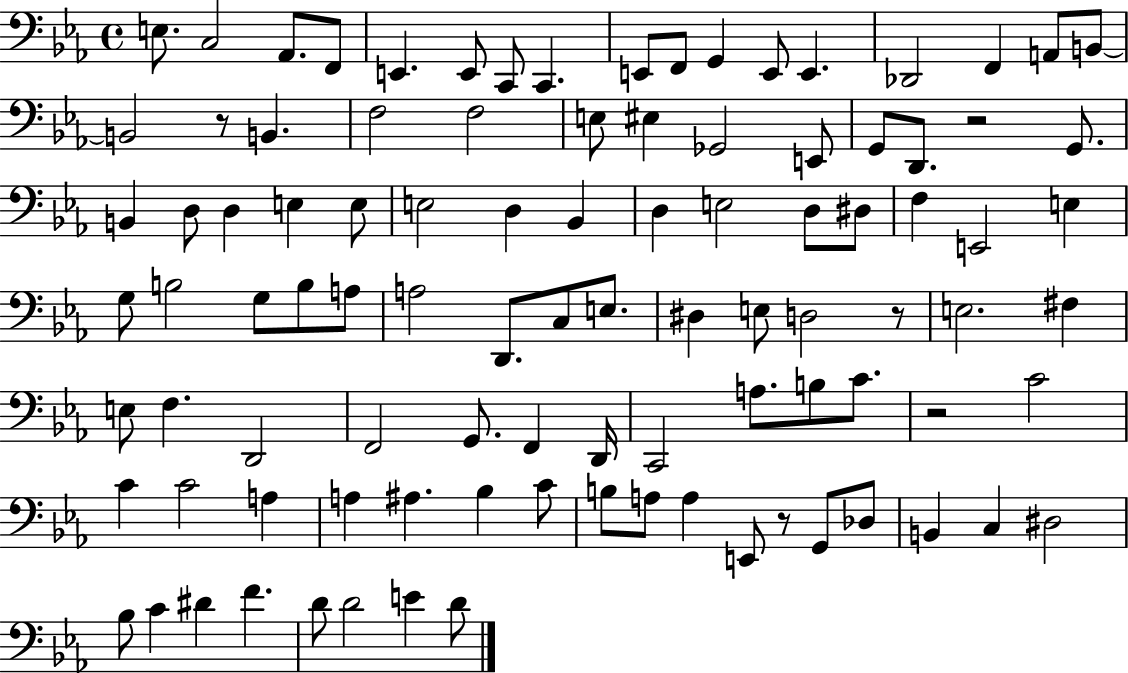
X:1
T:
M:C
L:1/8
K:Eb clef=bass
=E,3/2 C,4 A,,3/2 F,, | =E,,3 =E,, C,, C,,3 | =E,, F,, G,,2 =E,, =E,,3 | _D,,4 F,,2 =A,, =B,,- |
=B,,4 z =B,,3 | F,4 F,4 | =E, ^E,2 _G,,4 =E,, | G,, D,,3/2 z4 G,,3/2 |
=B,,2 D, D,2 =E,2 =E, | =E,4 D,2 B,,2 | D,2 =E,4 D, ^D, | F,2 =E,,4 =E,2 |
G, =B,4 G, =B, =A, | =A,4 D,,3/2 C, =E,3/2 | ^D,2 =E, =D,4 z | =E,6 ^F,2 |
=E, F,3 D,,4 | F,,4 G,,3/2 F,,2 D,,/2 | C,,4 =A,3/2 =B, C3/2 | z4 C4 |
C2 C4 =A,2 | =A,2 ^A,3 B,2 C | =B, =A, =A,2 =E,, z G,, _D, | =B,,2 C,2 ^D,4 |
B, C2 ^D2 F3 | D D4 =E2 D |]